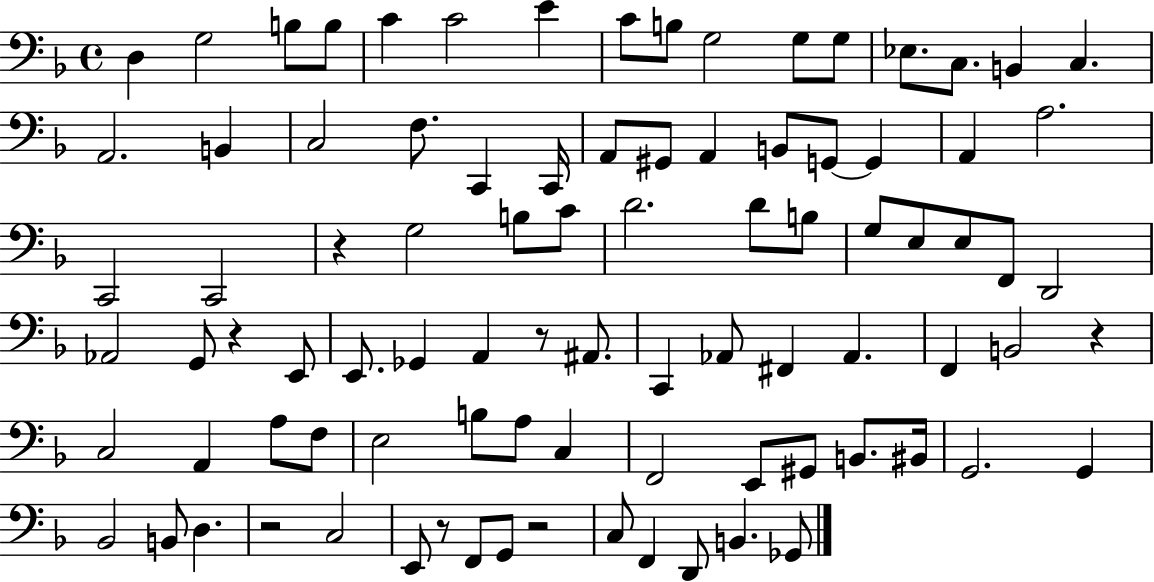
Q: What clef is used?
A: bass